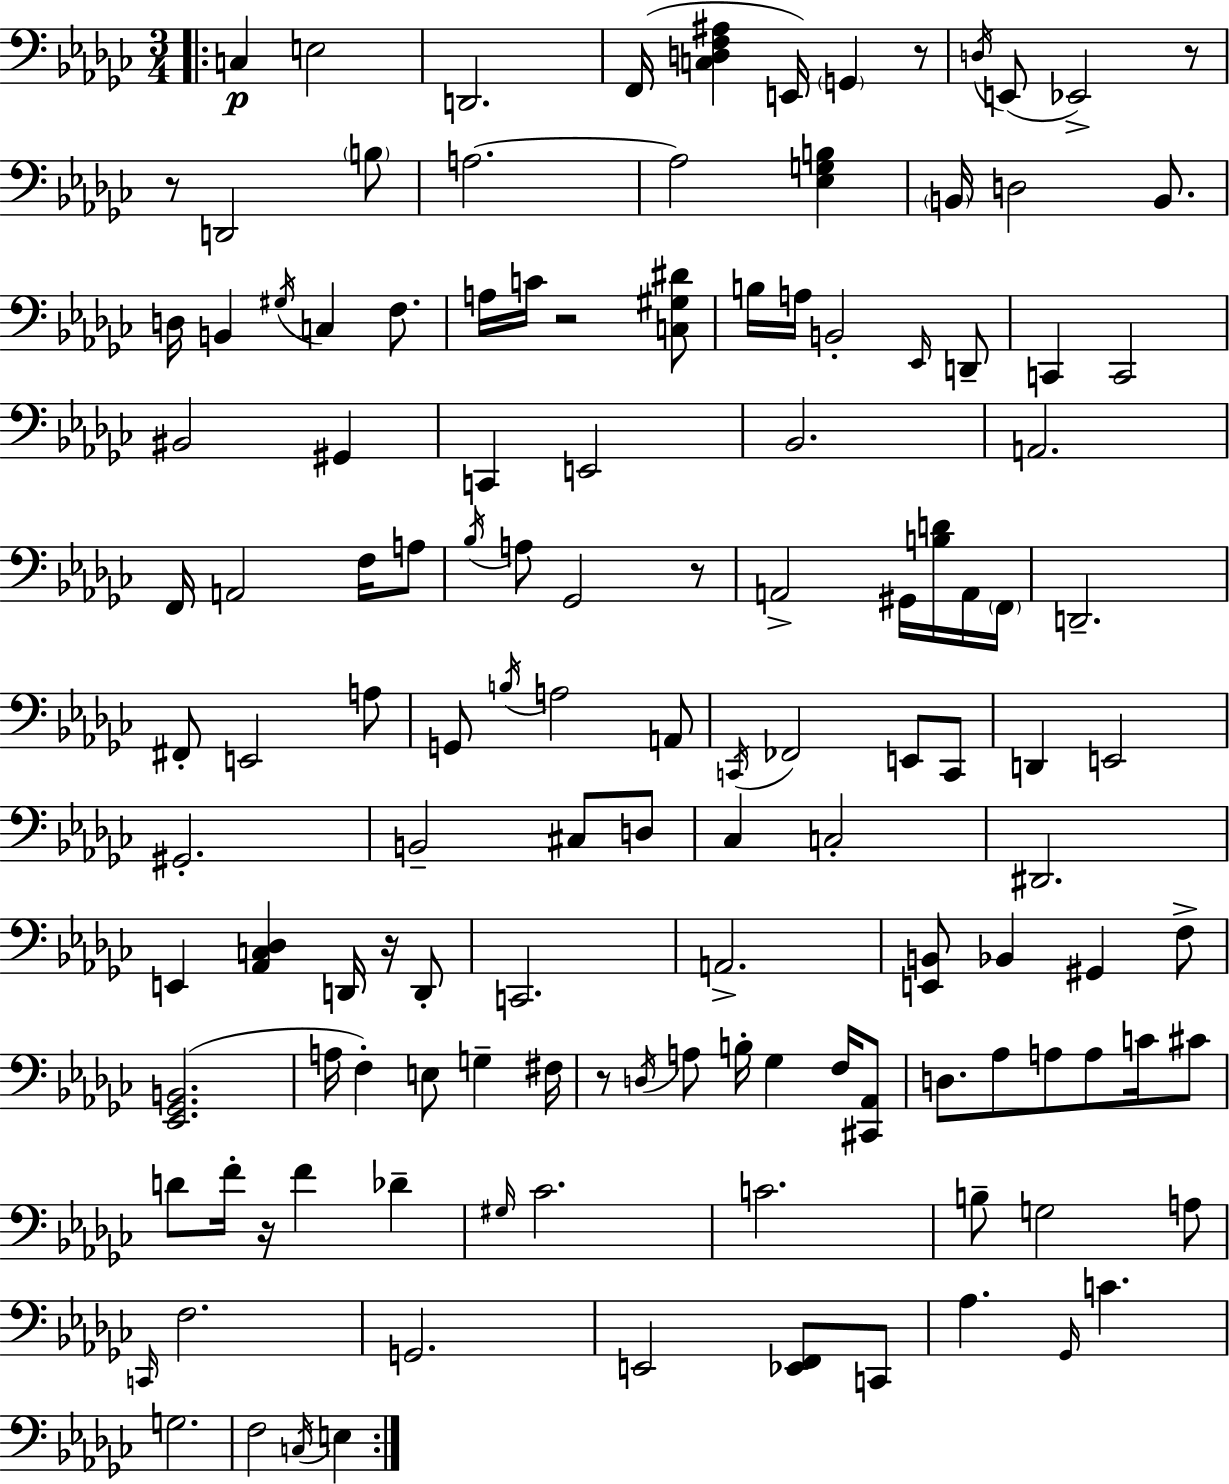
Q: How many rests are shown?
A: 8